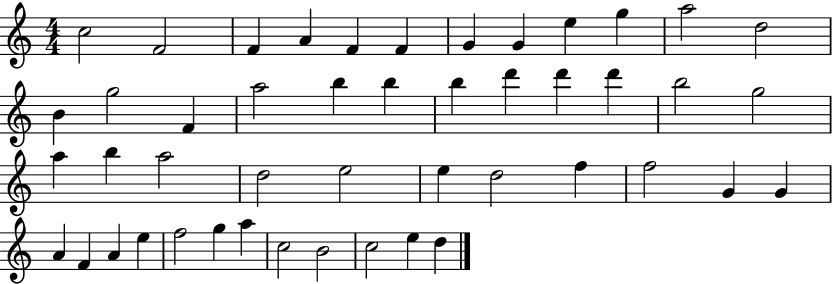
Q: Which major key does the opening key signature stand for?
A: C major